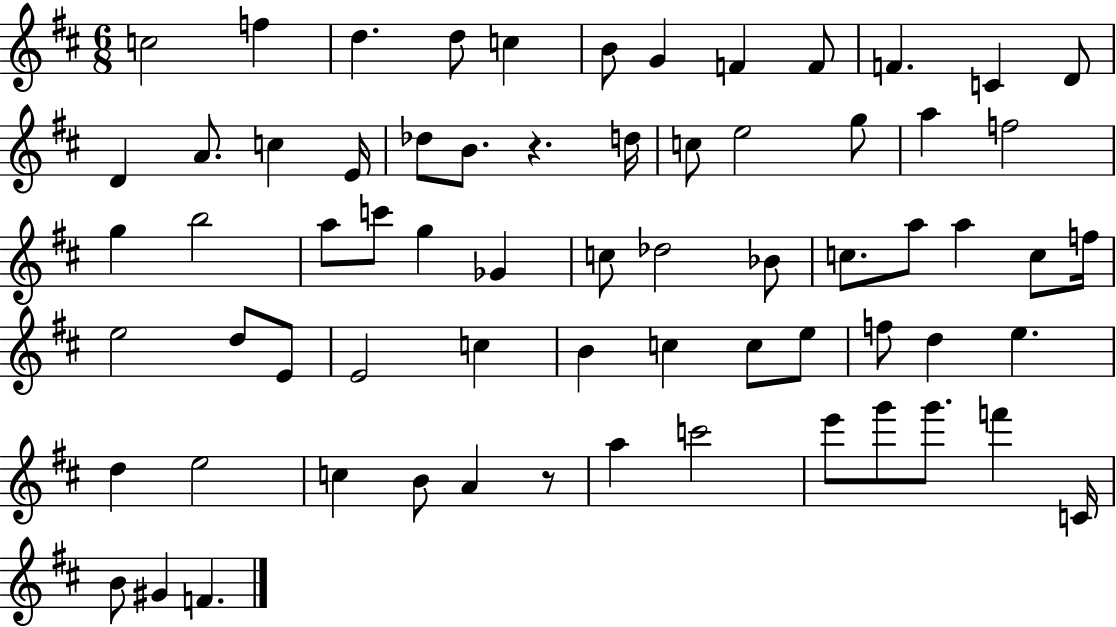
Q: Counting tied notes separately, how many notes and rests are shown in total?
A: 67